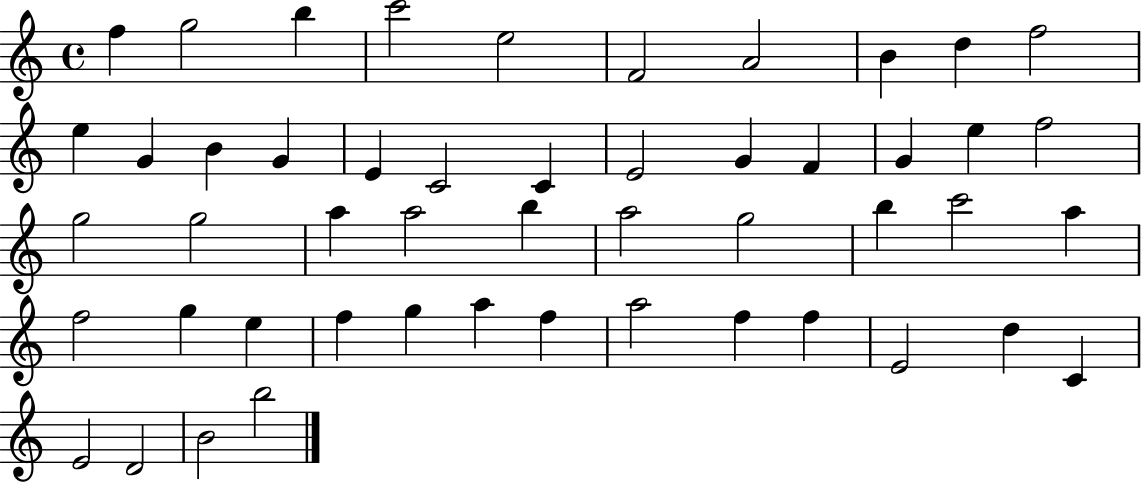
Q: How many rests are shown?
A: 0